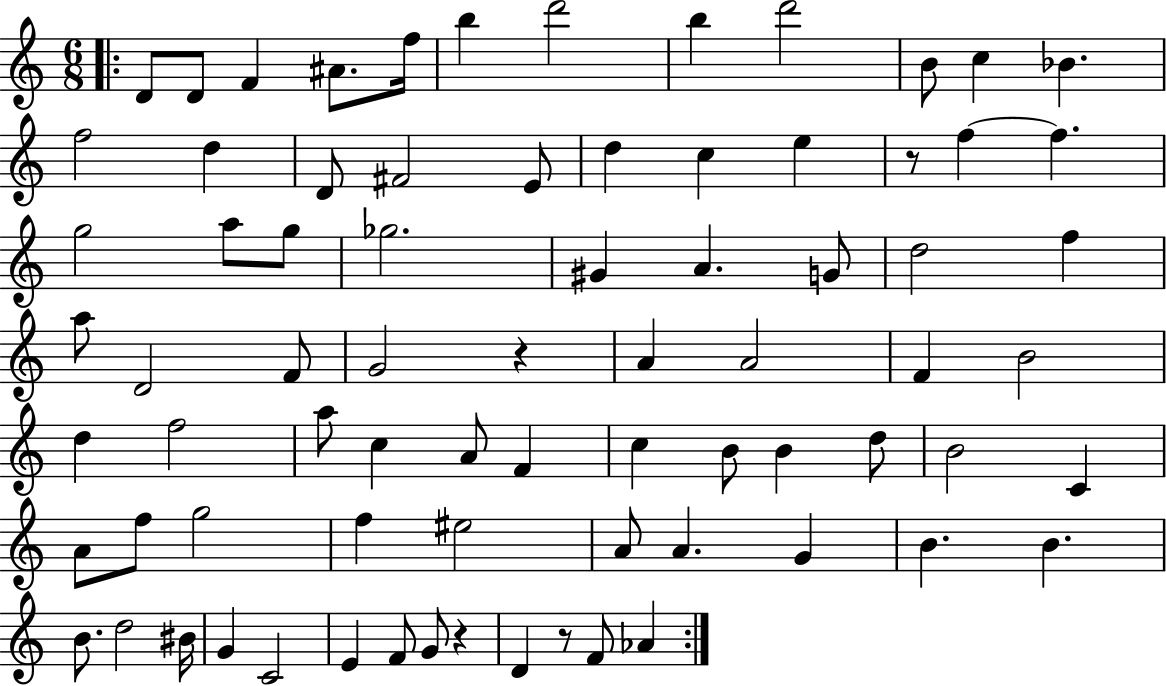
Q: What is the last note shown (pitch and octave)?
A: Ab4